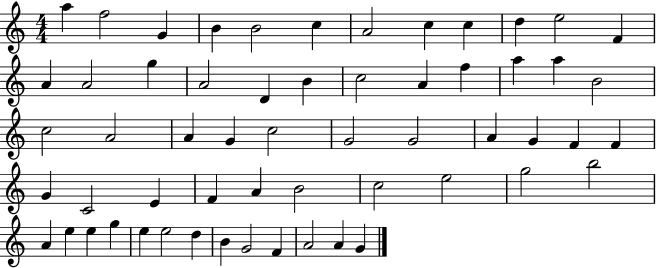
{
  \clef treble
  \numericTimeSignature
  \time 4/4
  \key c \major
  a''4 f''2 g'4 | b'4 b'2 c''4 | a'2 c''4 c''4 | d''4 e''2 f'4 | \break a'4 a'2 g''4 | a'2 d'4 b'4 | c''2 a'4 f''4 | a''4 a''4 b'2 | \break c''2 a'2 | a'4 g'4 c''2 | g'2 g'2 | a'4 g'4 f'4 f'4 | \break g'4 c'2 e'4 | f'4 a'4 b'2 | c''2 e''2 | g''2 b''2 | \break a'4 e''4 e''4 g''4 | e''4 e''2 d''4 | b'4 g'2 f'4 | a'2 a'4 g'4 | \break \bar "|."
}